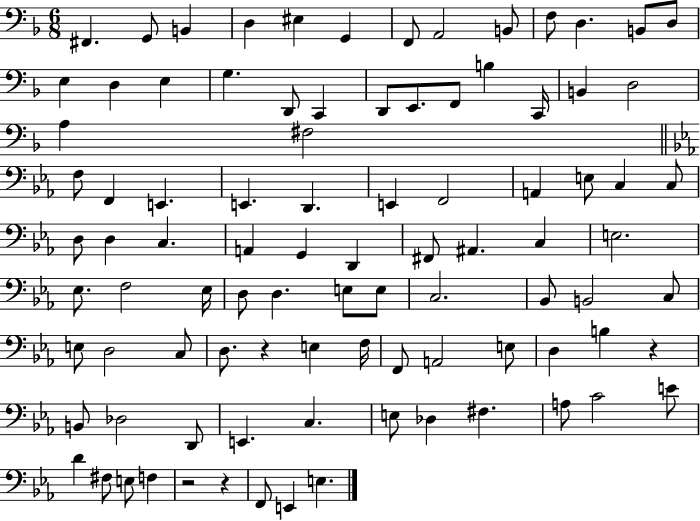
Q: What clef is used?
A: bass